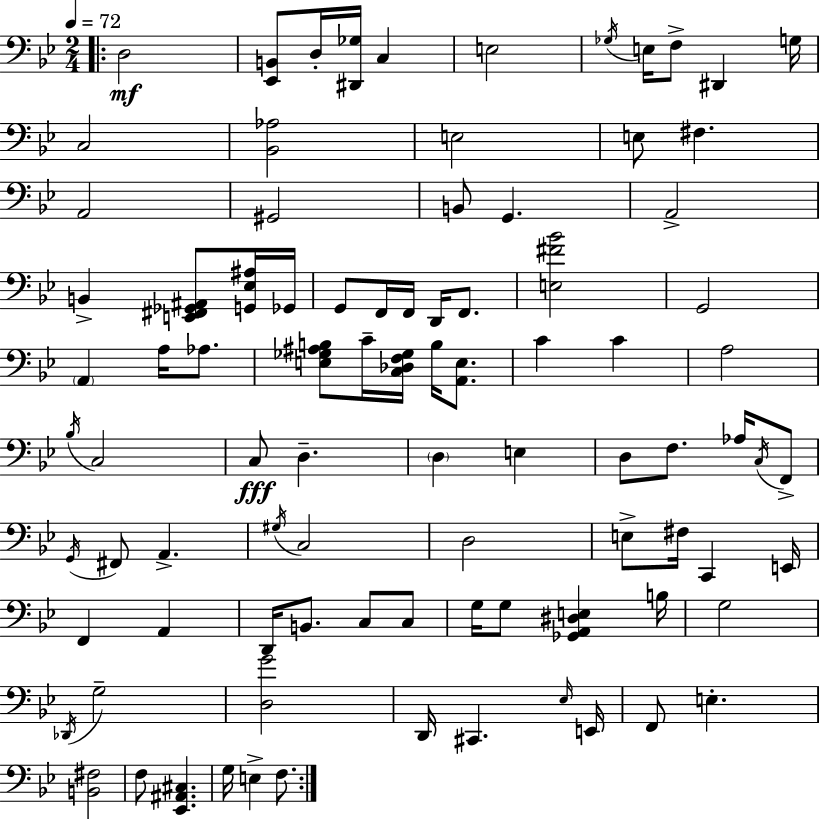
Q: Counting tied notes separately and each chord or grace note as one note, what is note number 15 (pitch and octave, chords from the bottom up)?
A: E3